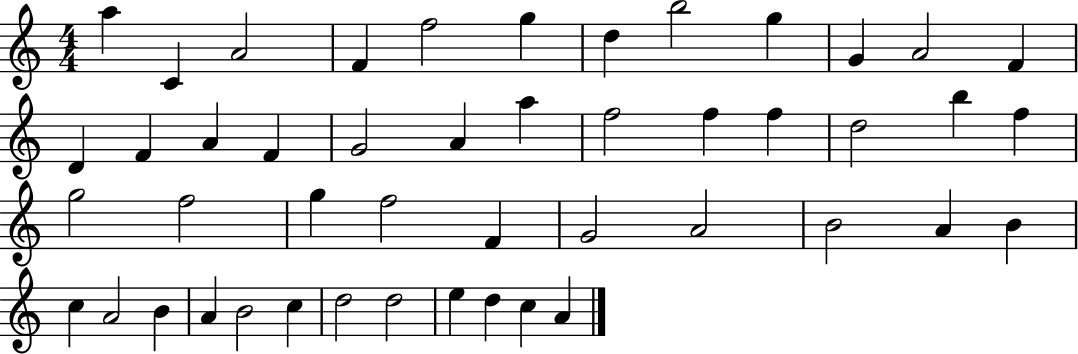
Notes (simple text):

A5/q C4/q A4/h F4/q F5/h G5/q D5/q B5/h G5/q G4/q A4/h F4/q D4/q F4/q A4/q F4/q G4/h A4/q A5/q F5/h F5/q F5/q D5/h B5/q F5/q G5/h F5/h G5/q F5/h F4/q G4/h A4/h B4/h A4/q B4/q C5/q A4/h B4/q A4/q B4/h C5/q D5/h D5/h E5/q D5/q C5/q A4/q